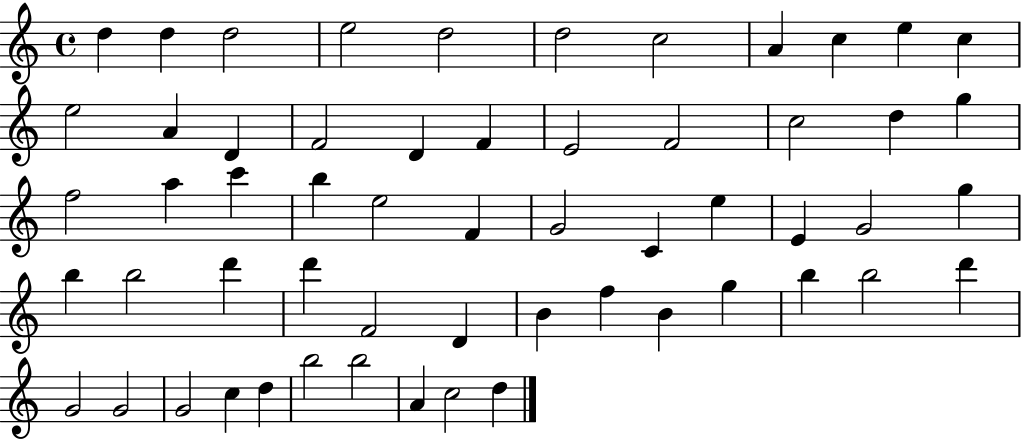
D5/q D5/q D5/h E5/h D5/h D5/h C5/h A4/q C5/q E5/q C5/q E5/h A4/q D4/q F4/h D4/q F4/q E4/h F4/h C5/h D5/q G5/q F5/h A5/q C6/q B5/q E5/h F4/q G4/h C4/q E5/q E4/q G4/h G5/q B5/q B5/h D6/q D6/q F4/h D4/q B4/q F5/q B4/q G5/q B5/q B5/h D6/q G4/h G4/h G4/h C5/q D5/q B5/h B5/h A4/q C5/h D5/q